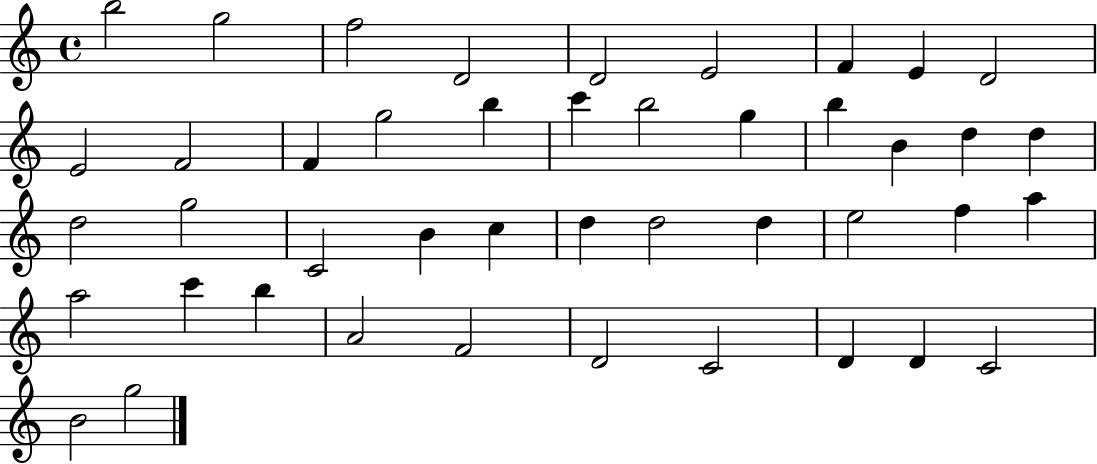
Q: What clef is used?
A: treble